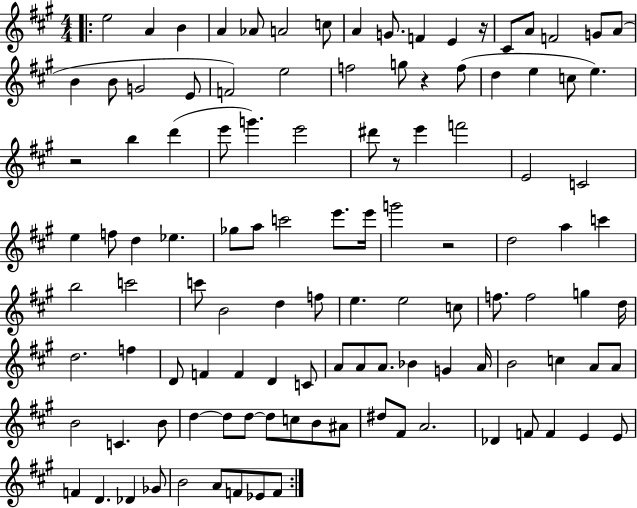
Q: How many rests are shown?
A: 5